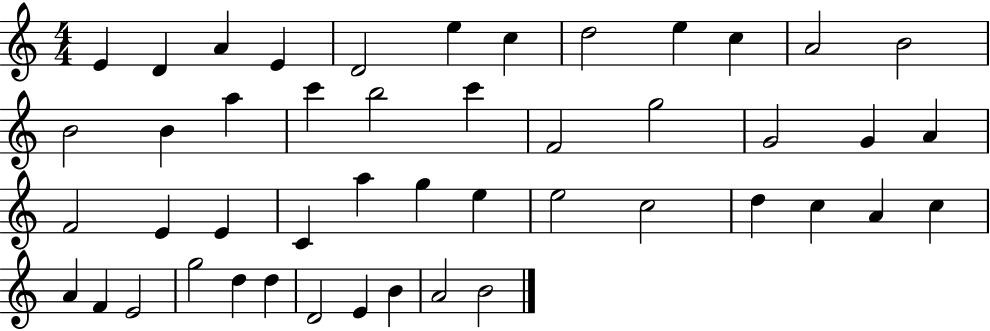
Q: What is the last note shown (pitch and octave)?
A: B4